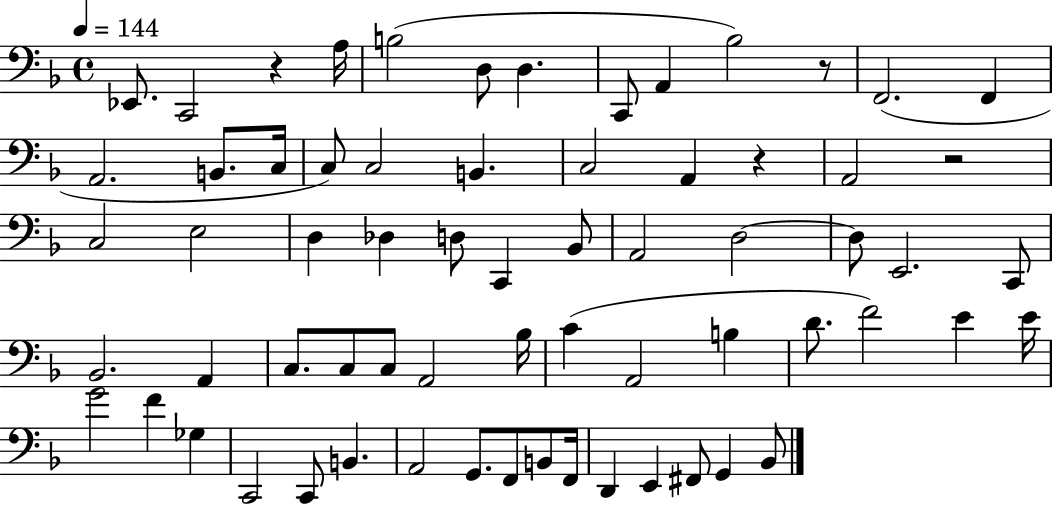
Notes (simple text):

Eb2/e. C2/h R/q A3/s B3/h D3/e D3/q. C2/e A2/q Bb3/h R/e F2/h. F2/q A2/h. B2/e. C3/s C3/e C3/h B2/q. C3/h A2/q R/q A2/h R/h C3/h E3/h D3/q Db3/q D3/e C2/q Bb2/e A2/h D3/h D3/e E2/h. C2/e Bb2/h. A2/q C3/e. C3/e C3/e A2/h Bb3/s C4/q A2/h B3/q D4/e. F4/h E4/q E4/s G4/h F4/q Gb3/q C2/h C2/e B2/q. A2/h G2/e. F2/e B2/e F2/s D2/q E2/q F#2/e G2/q Bb2/e